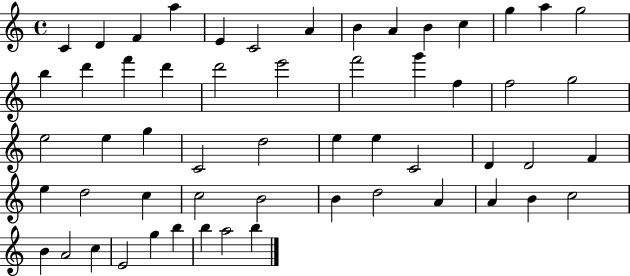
{
  \clef treble
  \time 4/4
  \defaultTimeSignature
  \key c \major
  c'4 d'4 f'4 a''4 | e'4 c'2 a'4 | b'4 a'4 b'4 c''4 | g''4 a''4 g''2 | \break b''4 d'''4 f'''4 d'''4 | d'''2 e'''2 | f'''2 g'''4 f''4 | f''2 g''2 | \break e''2 e''4 g''4 | c'2 d''2 | e''4 e''4 c'2 | d'4 d'2 f'4 | \break e''4 d''2 c''4 | c''2 b'2 | b'4 d''2 a'4 | a'4 b'4 c''2 | \break b'4 a'2 c''4 | e'2 g''4 b''4 | b''4 a''2 b''4 | \bar "|."
}